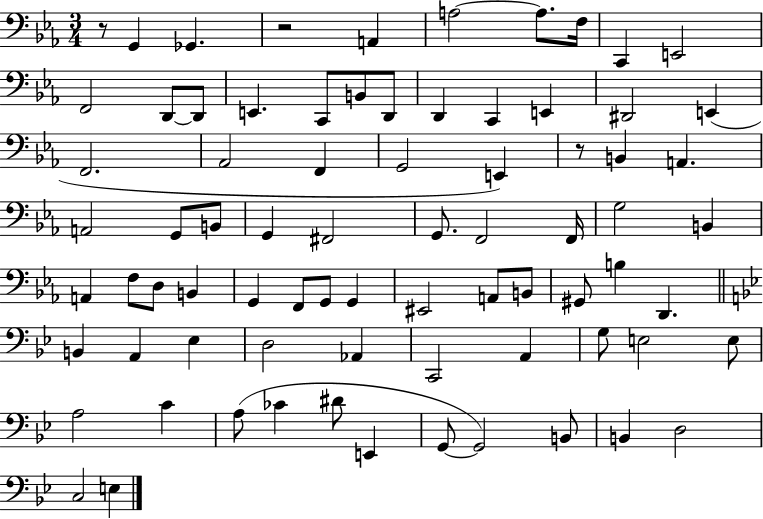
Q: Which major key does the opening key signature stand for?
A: Eb major